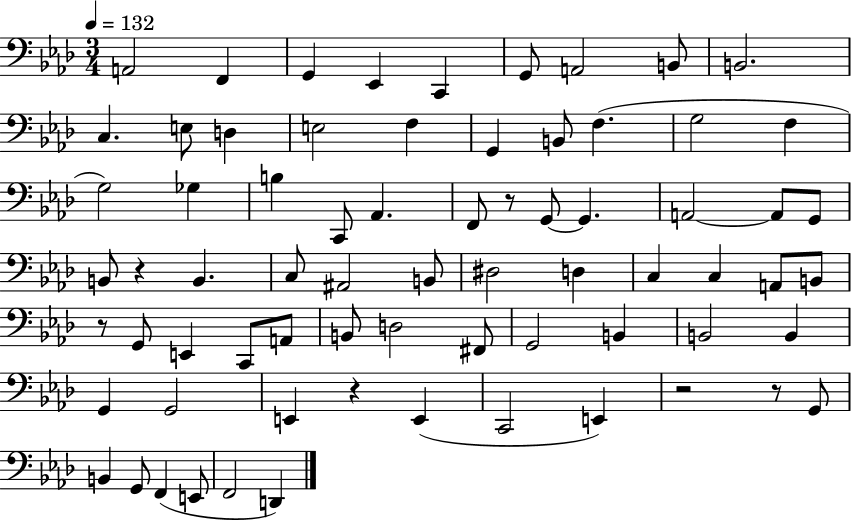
X:1
T:
M:3/4
L:1/8
Q:1/4=132
K:Ab clef=bass
=A,,4 F,,2 | G,,2 E,,2 C,,2 | G,, =A,,4 =B,, | =B,,6 |
C,3 =E, =D,2 | =E,4 F,2 | G,,2 =B,, (F,3 | G,4 F,2 |
G,4) _G,2 | =B,2 C,, A,,3 | F,, z G,,- G,,3 | =A,,4- =A,, G,, |
=B,, z2 =B,,3 | C, ^A,,4 =B,, | ^D,4 =D,2 | C,2 C,2 =A,, =B,, |
z G,, =E,,2 C,, =A,, | =B,, =D,4 ^F,, | G,,4 =B,,2 | =B,,4 =B,,2 |
G,,2 G,,4 | =E,,2 z2 (=E,,2 | C,,4 =E,,2) | z4 z G,, |
=B,,2 G,, (F,,2 =E,, | F,,4 =D,,2) |]